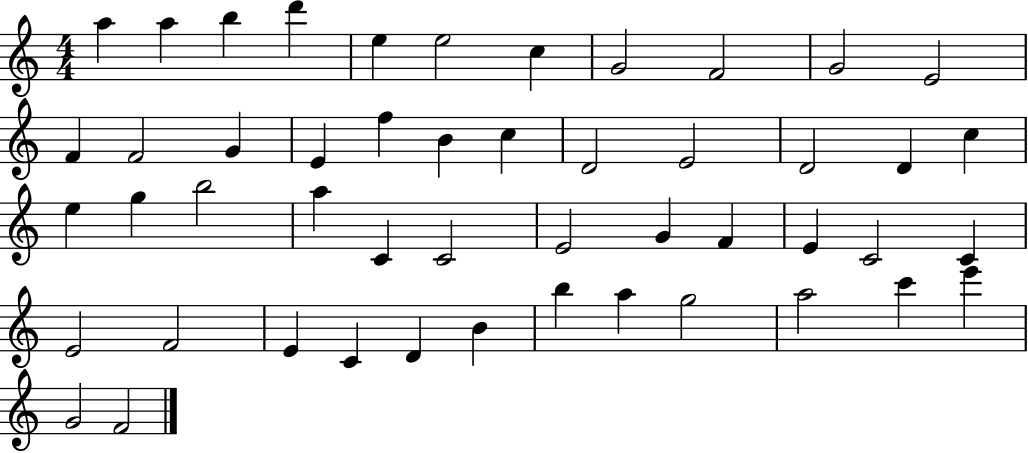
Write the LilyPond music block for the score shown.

{
  \clef treble
  \numericTimeSignature
  \time 4/4
  \key c \major
  a''4 a''4 b''4 d'''4 | e''4 e''2 c''4 | g'2 f'2 | g'2 e'2 | \break f'4 f'2 g'4 | e'4 f''4 b'4 c''4 | d'2 e'2 | d'2 d'4 c''4 | \break e''4 g''4 b''2 | a''4 c'4 c'2 | e'2 g'4 f'4 | e'4 c'2 c'4 | \break e'2 f'2 | e'4 c'4 d'4 b'4 | b''4 a''4 g''2 | a''2 c'''4 e'''4 | \break g'2 f'2 | \bar "|."
}